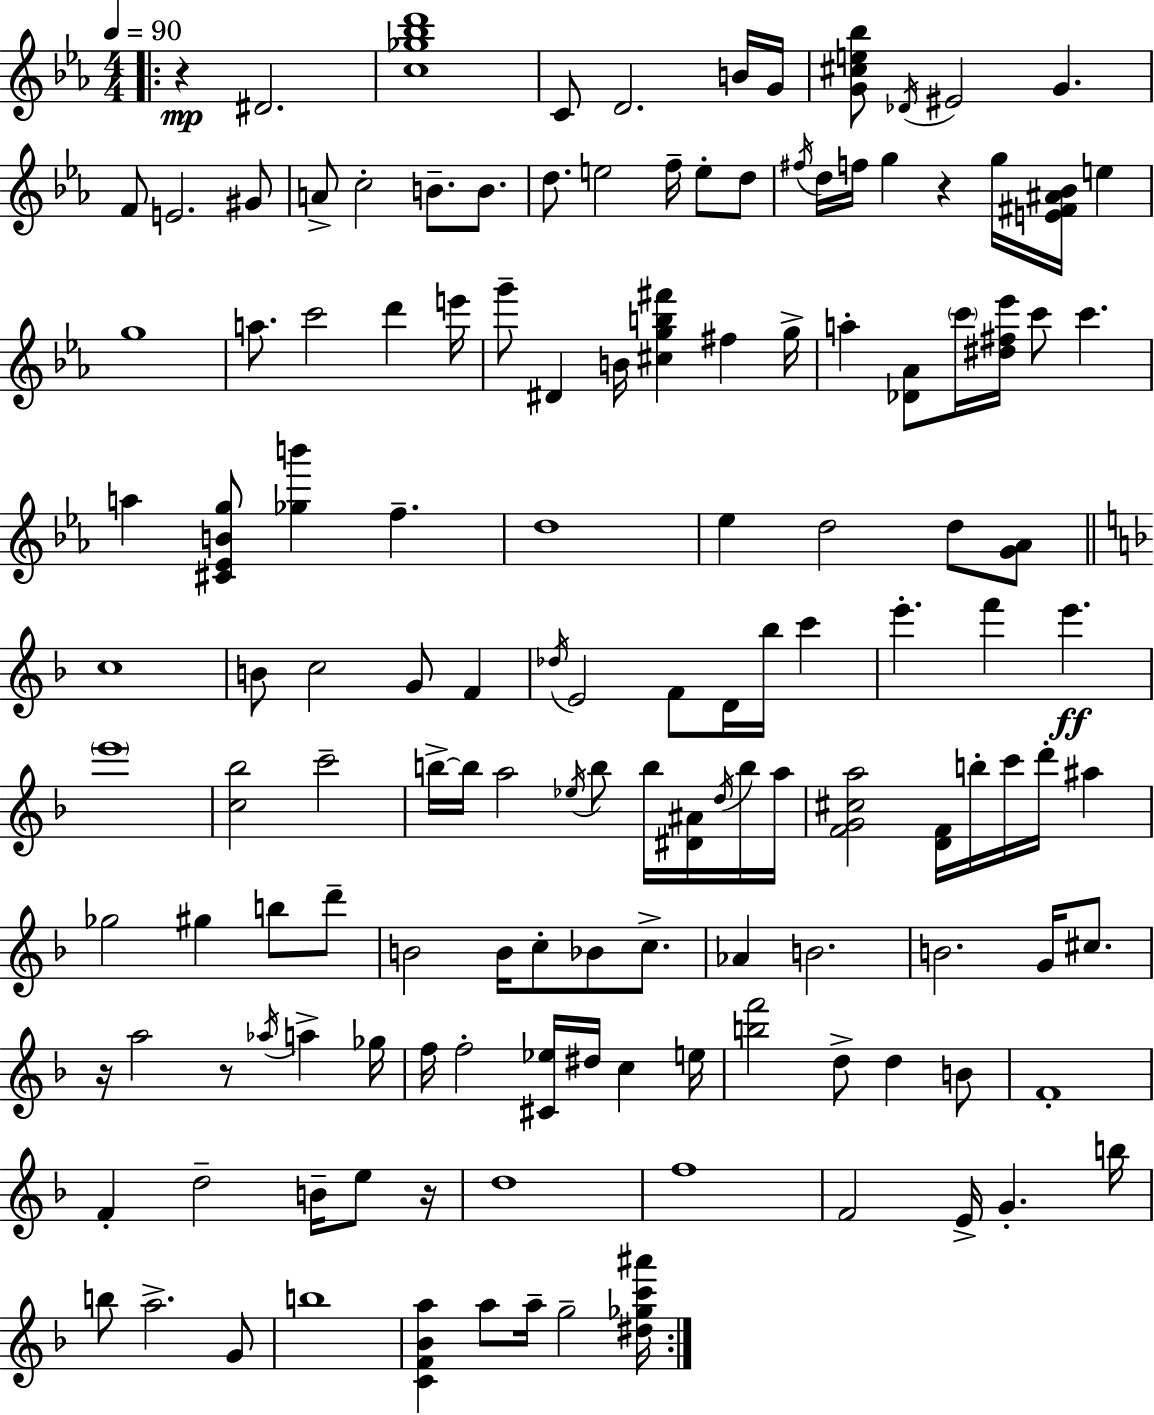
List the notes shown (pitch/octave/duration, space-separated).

R/q D#4/h. [C5,Gb5,Bb5,D6]/w C4/e D4/h. B4/s G4/s [G4,C#5,E5,Bb5]/e {Db4/s} E#4/h G4/q. F4/e E4/h. G#4/e A4/e C5/h B4/e. B4/e. D5/e. E5/h F5/s E5/e D5/e {F#5/s} D5/s F5/s G5/q R/q G5/s [E4,F#4,A#4,Bb4]/s E5/q G5/w A5/e. C6/h D6/q E6/s G6/e D#4/q B4/s [C#5,G5,B5,F#6]/q F#5/q G5/s A5/q [Db4,Ab4]/e C6/s [D#5,F#5,Eb6]/s C6/e C6/q. A5/q [C#4,Eb4,B4,G5]/e [Gb5,B6]/q F5/q. D5/w Eb5/q D5/h D5/e [G4,Ab4]/e C5/w B4/e C5/h G4/e F4/q {Db5/s} E4/h F4/e D4/s Bb5/s C6/q E6/q. F6/q E6/q. E6/w [C5,Bb5]/h C6/h B5/s B5/s A5/h {Eb5/s} B5/e B5/s [D#4,A#4]/s {D5/s} B5/s A5/s [F4,G4,C#5,A5]/h [D4,F4]/s B5/s C6/s D6/s A#5/q Gb5/h G#5/q B5/e D6/e B4/h B4/s C5/e Bb4/e C5/e. Ab4/q B4/h. B4/h. G4/s C#5/e. R/s A5/h R/e {Ab5/s} A5/q Gb5/s F5/s F5/h [C#4,Eb5]/s D#5/s C5/q E5/s [B5,F6]/h D5/e D5/q B4/e F4/w F4/q D5/h B4/s E5/e R/s D5/w F5/w F4/h E4/s G4/q. B5/s B5/e A5/h. G4/e B5/w [C4,F4,Bb4,A5]/q A5/e A5/s G5/h [D#5,Gb5,C6,A#6]/s